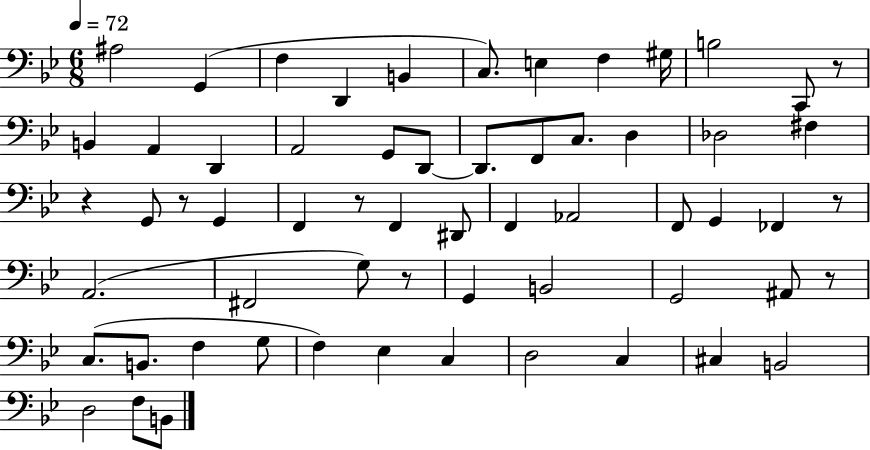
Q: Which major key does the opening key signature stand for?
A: Bb major